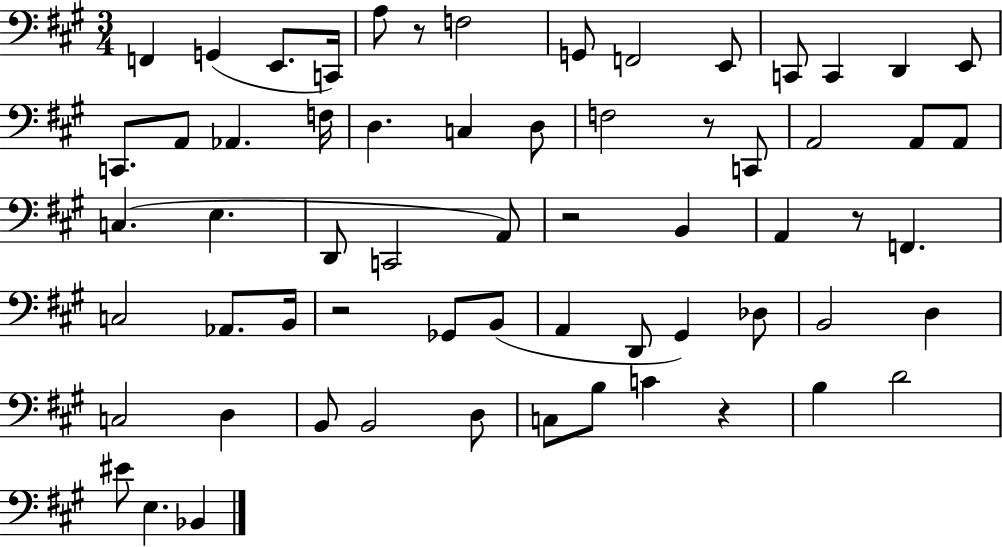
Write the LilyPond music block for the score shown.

{
  \clef bass
  \numericTimeSignature
  \time 3/4
  \key a \major
  f,4 g,4( e,8. c,16) | a8 r8 f2 | g,8 f,2 e,8 | c,8 c,4 d,4 e,8 | \break c,8. a,8 aes,4. f16 | d4. c4 d8 | f2 r8 c,8 | a,2 a,8 a,8 | \break c4.( e4. | d,8 c,2 a,8) | r2 b,4 | a,4 r8 f,4. | \break c2 aes,8. b,16 | r2 ges,8 b,8( | a,4 d,8 gis,4) des8 | b,2 d4 | \break c2 d4 | b,8 b,2 d8 | c8 b8 c'4 r4 | b4 d'2 | \break eis'8 e4. bes,4 | \bar "|."
}